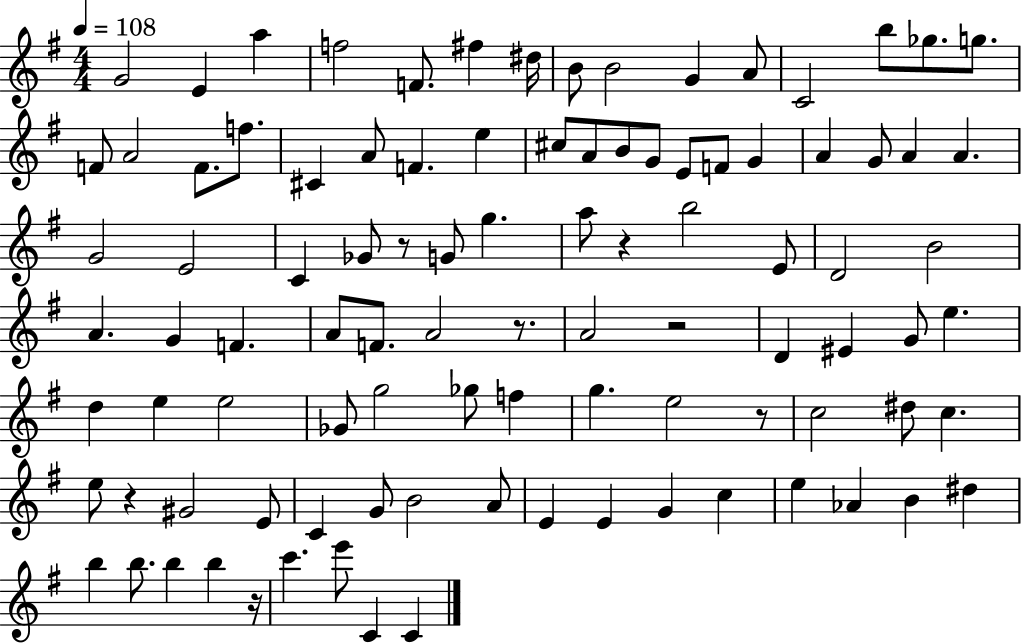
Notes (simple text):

G4/h E4/q A5/q F5/h F4/e. F#5/q D#5/s B4/e B4/h G4/q A4/e C4/h B5/e Gb5/e. G5/e. F4/e A4/h F4/e. F5/e. C#4/q A4/e F4/q. E5/q C#5/e A4/e B4/e G4/e E4/e F4/e G4/q A4/q G4/e A4/q A4/q. G4/h E4/h C4/q Gb4/e R/e G4/e G5/q. A5/e R/q B5/h E4/e D4/h B4/h A4/q. G4/q F4/q. A4/e F4/e. A4/h R/e. A4/h R/h D4/q E#4/q G4/e E5/q. D5/q E5/q E5/h Gb4/e G5/h Gb5/e F5/q G5/q. E5/h R/e C5/h D#5/e C5/q. E5/e R/q G#4/h E4/e C4/q G4/e B4/h A4/e E4/q E4/q G4/q C5/q E5/q Ab4/q B4/q D#5/q B5/q B5/e. B5/q B5/q R/s C6/q. E6/e C4/q C4/q